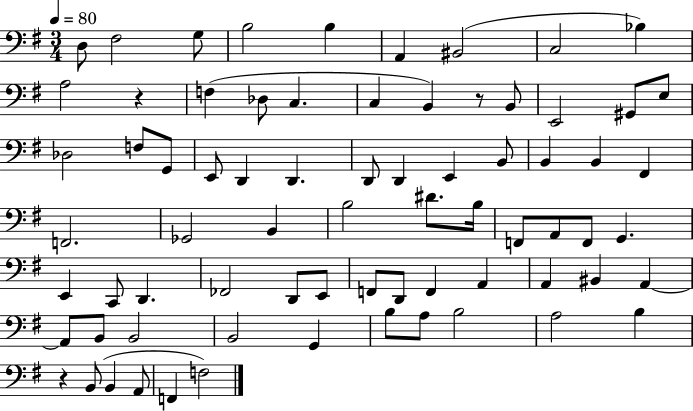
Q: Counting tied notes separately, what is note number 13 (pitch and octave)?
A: C3